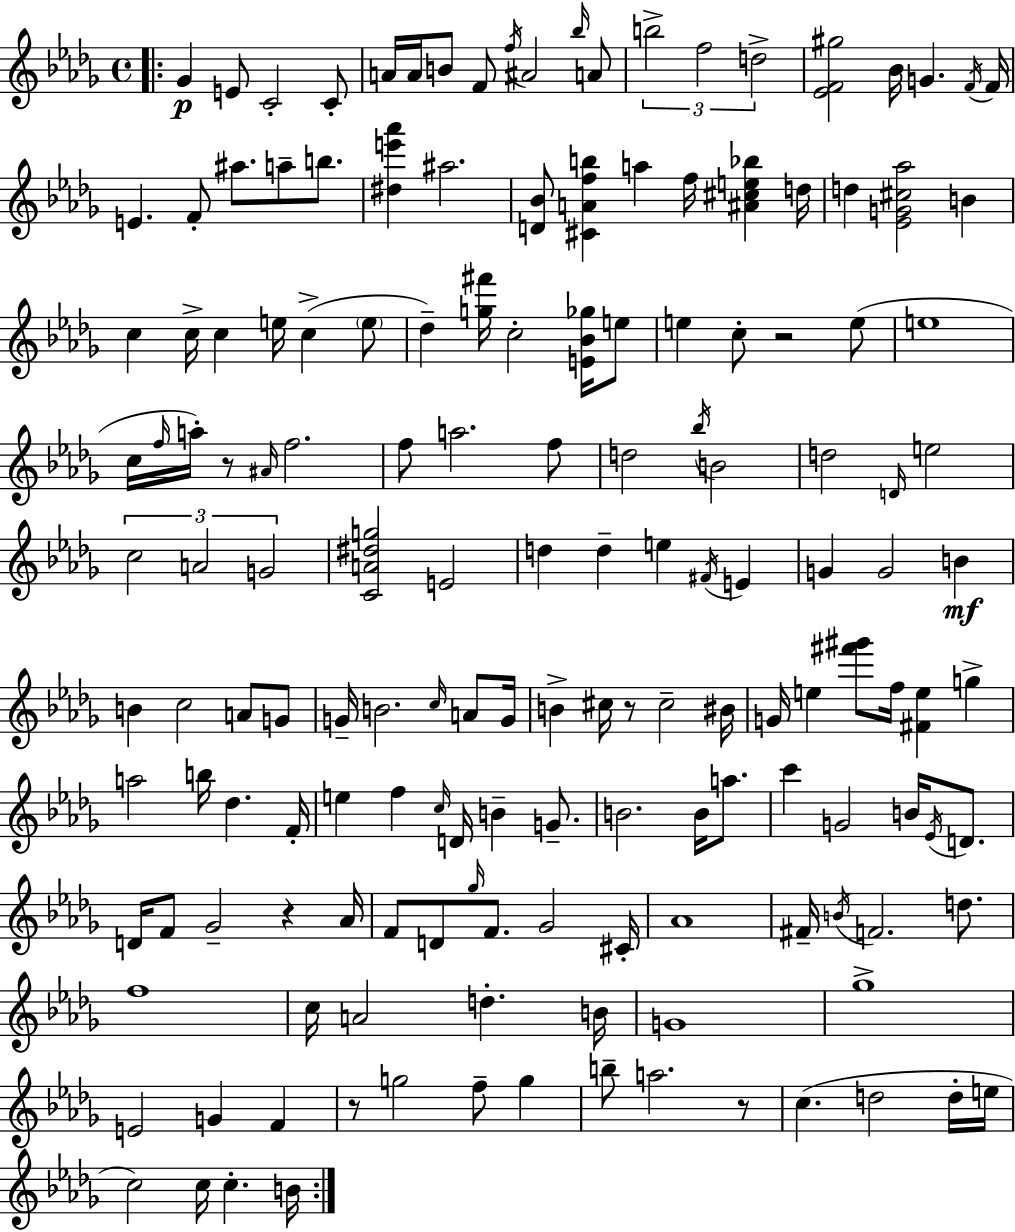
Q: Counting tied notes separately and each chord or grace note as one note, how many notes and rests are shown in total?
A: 159